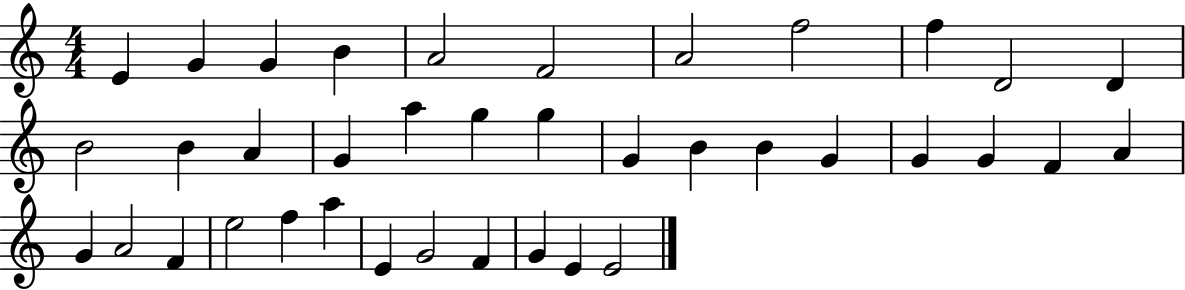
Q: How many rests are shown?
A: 0